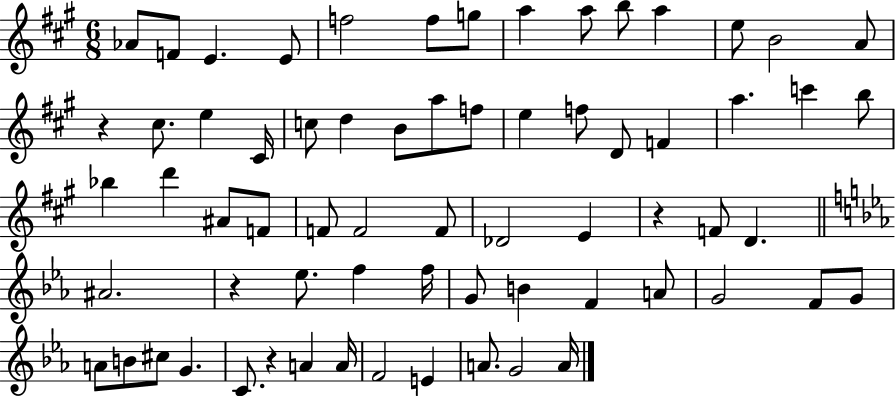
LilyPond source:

{
  \clef treble
  \numericTimeSignature
  \time 6/8
  \key a \major
  aes'8 f'8 e'4. e'8 | f''2 f''8 g''8 | a''4 a''8 b''8 a''4 | e''8 b'2 a'8 | \break r4 cis''8. e''4 cis'16 | c''8 d''4 b'8 a''8 f''8 | e''4 f''8 d'8 f'4 | a''4. c'''4 b''8 | \break bes''4 d'''4 ais'8 f'8 | f'8 f'2 f'8 | des'2 e'4 | r4 f'8 d'4. | \break \bar "||" \break \key c \minor ais'2. | r4 ees''8. f''4 f''16 | g'8 b'4 f'4 a'8 | g'2 f'8 g'8 | \break a'8 b'8 cis''8 g'4. | c'8. r4 a'4 a'16 | f'2 e'4 | a'8. g'2 a'16 | \break \bar "|."
}